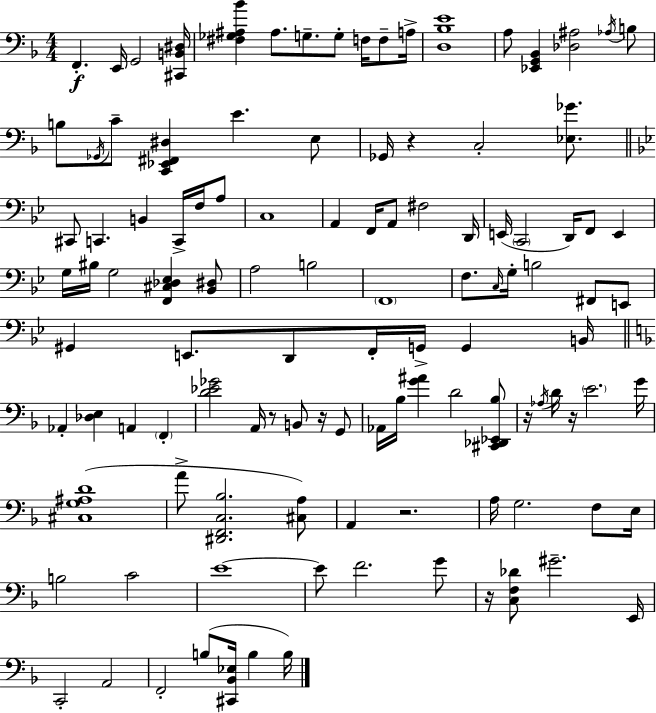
F2/q. E2/s G2/h [C#2,B2,D#3]/s [F#3,Gb3,A#3,Bb4]/q A#3/e. G3/e. G3/e F3/s F3/e A3/s [D3,Bb3,E4]/w A3/e [Eb2,G2,Bb2]/q [Db3,A#3]/h {Ab3/s} B3/e B3/e {Gb2/s} C4/e [C2,Eb2,F#2,D#3]/q E4/q. E3/e Gb2/s R/q C3/h [Eb3,Gb4]/e. C#2/e C2/q. B2/q C2/s F3/s A3/e C3/w A2/q F2/s A2/e F#3/h D2/s E2/s C2/h D2/s F2/e E2/q G3/s B#3/s G3/h [F2,C#3,Db3,Eb3]/q [Bb2,D#3]/e A3/h B3/h F2/w F3/e. {C3/s} G3/s B3/h F#2/e E2/e G#2/q E2/e. D2/e F2/s G2/s G2/q B2/s Ab2/q [Db3,E3]/q A2/q F2/q [D4,Eb4,Gb4]/h A2/s R/e B2/e R/s G2/e Ab2/s Bb3/s [G4,A#4]/q D4/h [C#2,Db2,Eb2,Bb3]/e R/s {Ab3/s} D4/s R/s E4/h. G4/s [C#3,G3,A#3,D4]/w A4/e [D#2,F2,C3,Bb3]/h. [C#3,A3]/e A2/q R/h. A3/s G3/h. F3/e E3/s B3/h C4/h E4/w E4/e F4/h. G4/e R/s [C3,F3,Db4]/e G#4/h. E2/s C2/h A2/h F2/h B3/e [C#2,Bb2,Eb3]/s B3/q B3/s